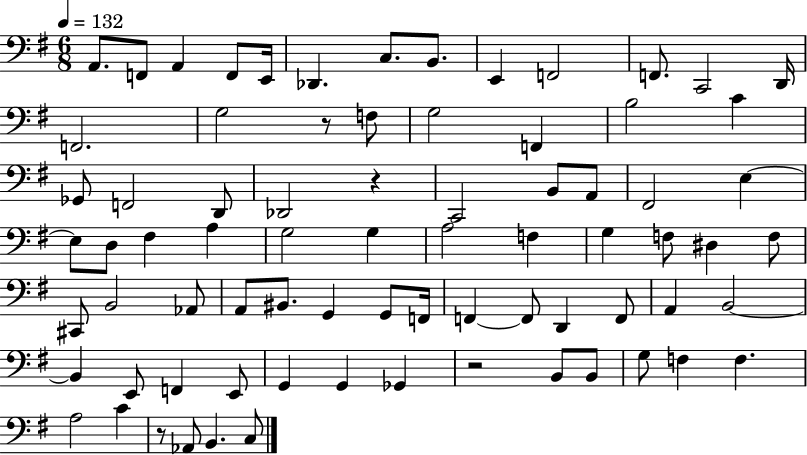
X:1
T:
M:6/8
L:1/8
Q:1/4=132
K:G clef=bass
A,,3/2 =F,, A,,2 =F,, E,,/2 | _D,,3 C,3/2 B,,3/2 | E,,2 =F,,4 | =F,,3/2 C,,4 D,,/2 |
=F,,6 | G,4 z =F, | G,4 =F,,2 | B,4 C2 |
_G,, =F,,4 D,, | _D,,4 z2 | C,,4 B,, A,, | F,,4 E,2- |
E, D, F,2 A,2 | G,4 G,2 | A,4 =F,2 | G,2 =F, ^D,2 =F, |
^C,, B,,4 _A,, | A,, ^B,,3/2 G,,2 G,, =F,,/2 | =F,,2- =F,, D,,2 =F,, | A,,2 B,,4- |
B,,2 E,, =F,,2 E,, | G,,2 G,,2 _G,,2 | z4 B,, B,, | G, =F,2 =F,3 |
A,4 C2 | z _A,, B,,3 C, |]